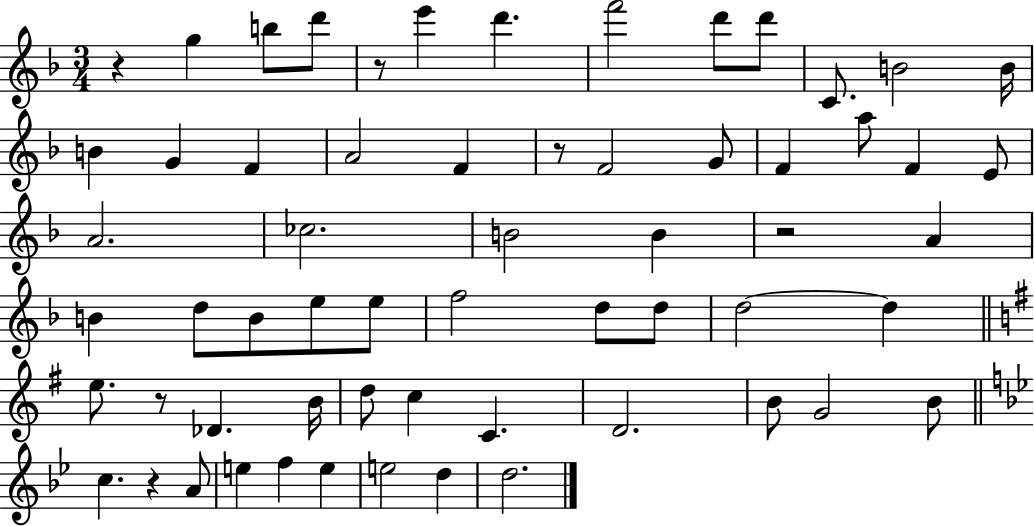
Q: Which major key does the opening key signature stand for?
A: F major